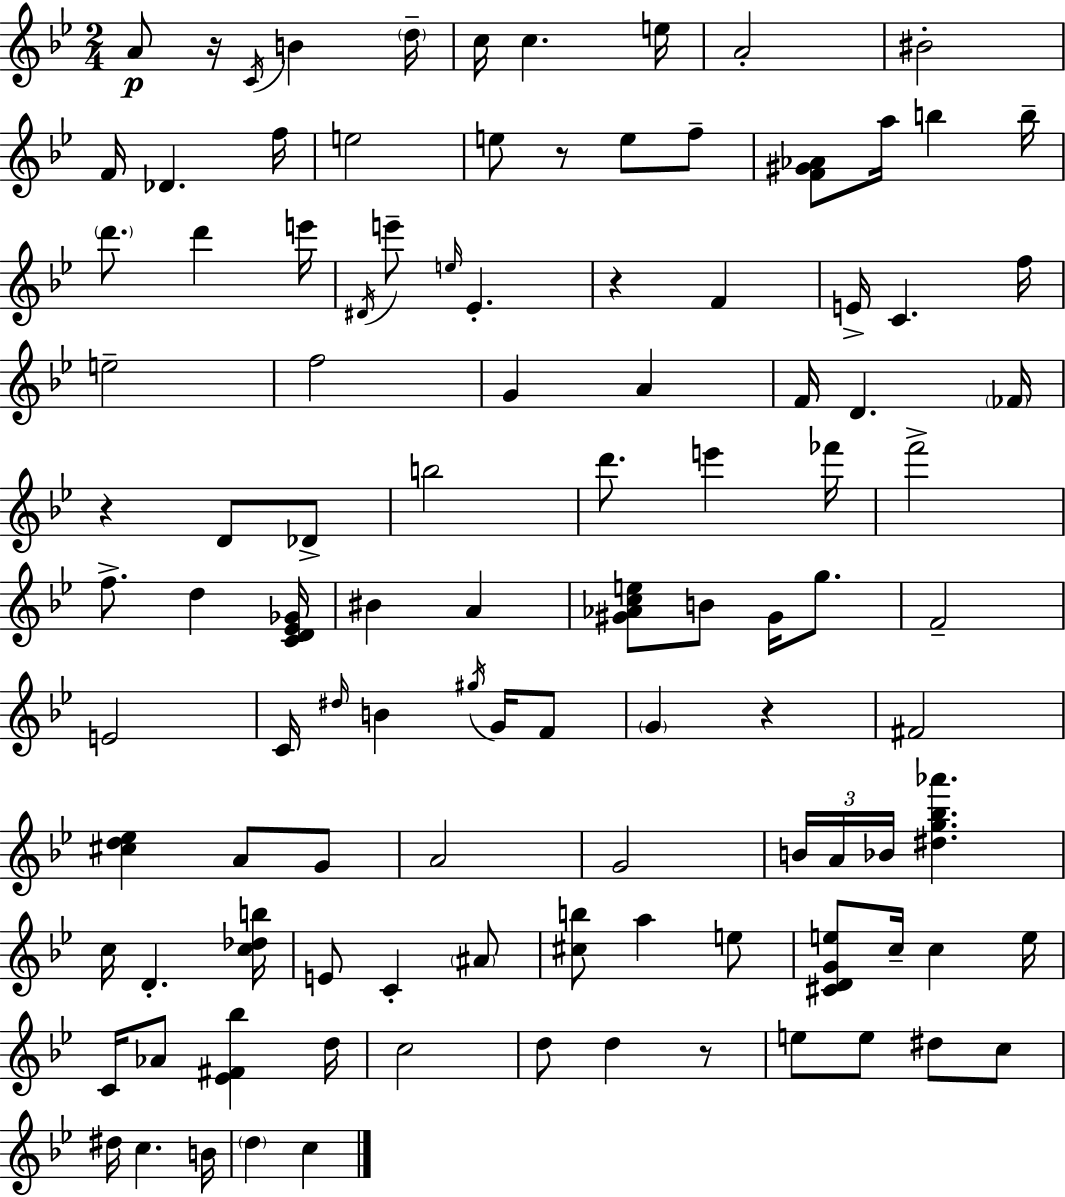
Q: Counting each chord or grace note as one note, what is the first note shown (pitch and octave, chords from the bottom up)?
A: A4